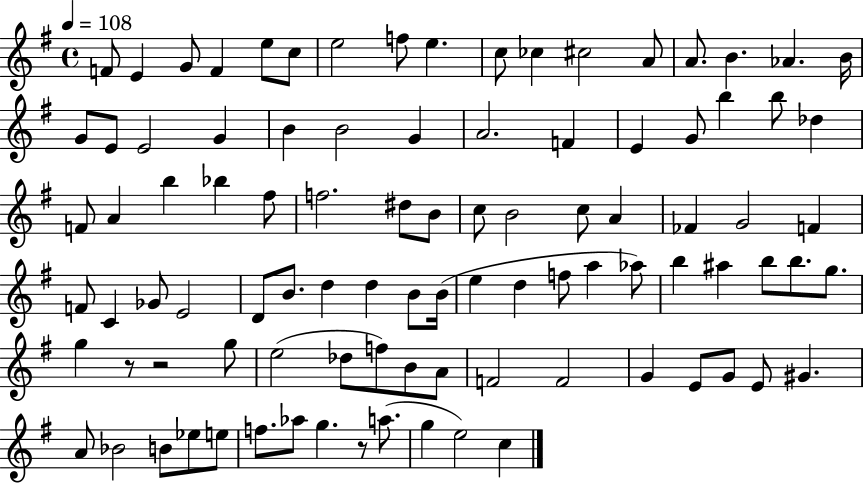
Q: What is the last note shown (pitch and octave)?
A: C5